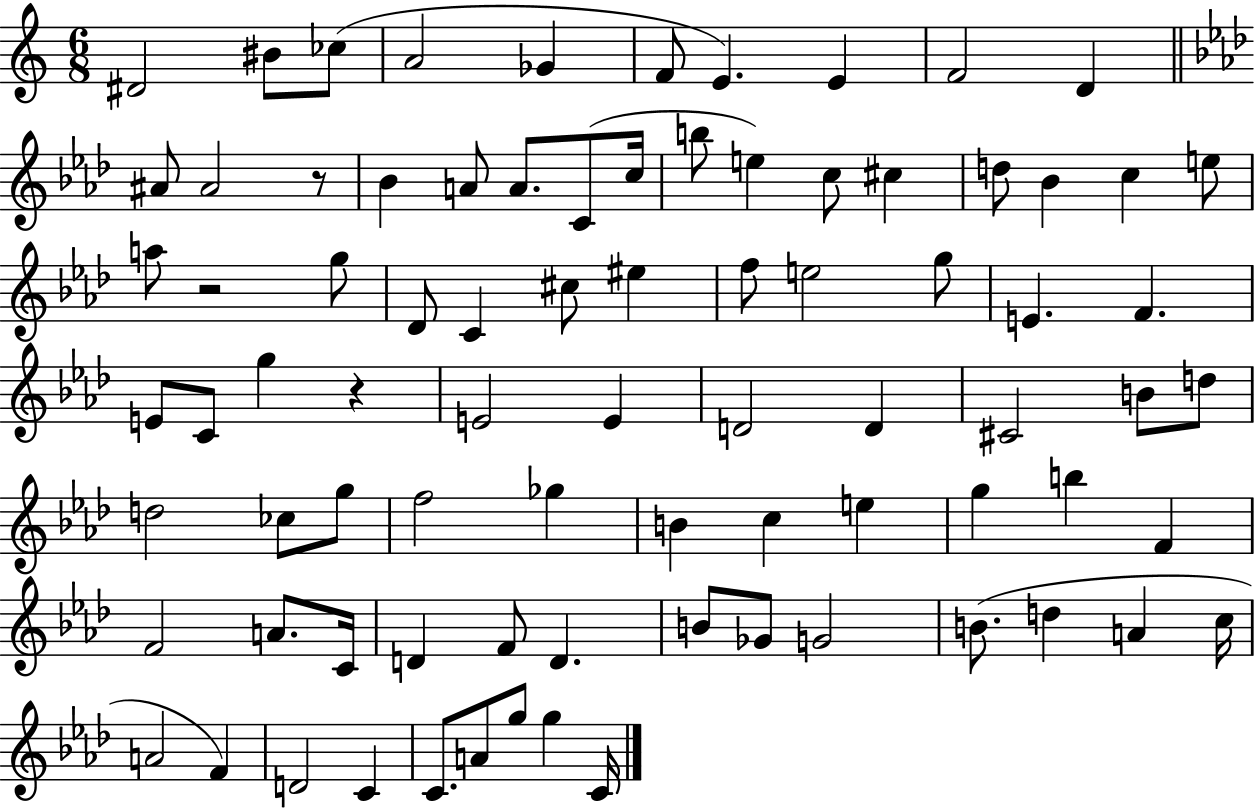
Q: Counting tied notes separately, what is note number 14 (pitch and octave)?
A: A4